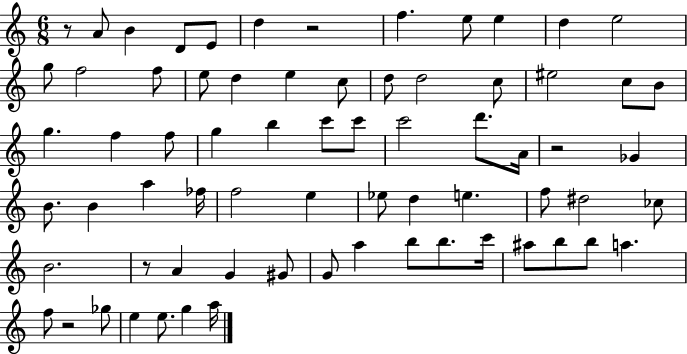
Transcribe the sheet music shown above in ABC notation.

X:1
T:
M:6/8
L:1/8
K:C
z A B2 D E | d2 z4 | f3 e e2 | d2 e4 |
g f4 f | e d2 e2 c | d d4 c | ^e4 c B |
g3 f2 f | g2 b2 c' c' | c'4 d'3/2 A/2 | z4 _G2 |
B3/2 B2 a2 _f/2 | f4 e2 | _e d2 =e3 | f ^d4 _c |
B6 | z A2 G2 ^G | G a2 b b3/2 c'/2 | ^a b b =a3 |
f z4 _g | e2 e3/2 g2 a/2 |]